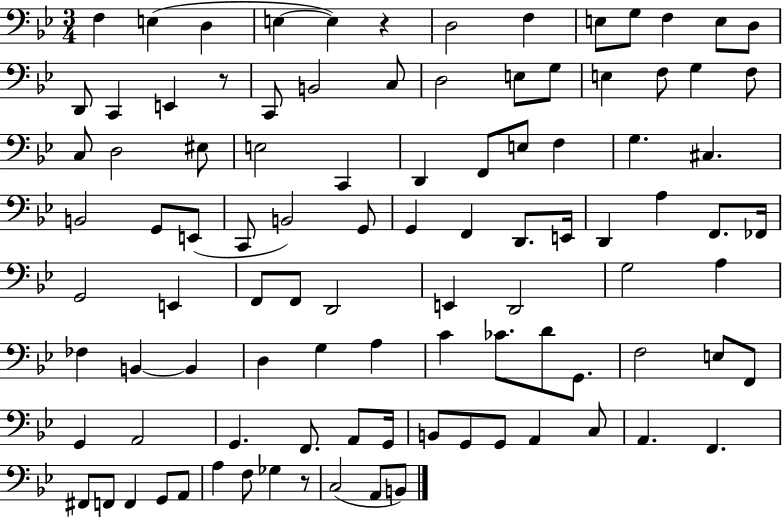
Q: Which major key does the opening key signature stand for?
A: Bb major